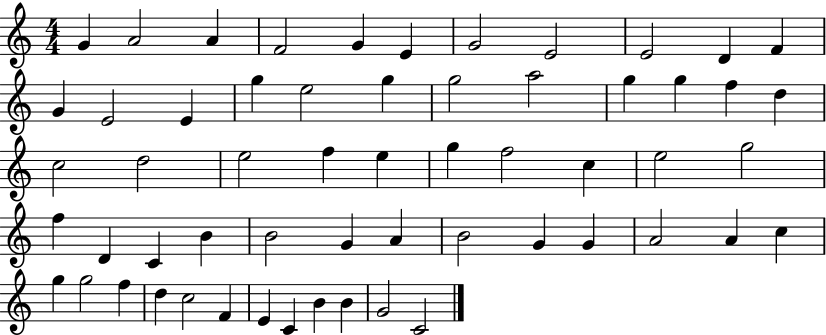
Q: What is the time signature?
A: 4/4